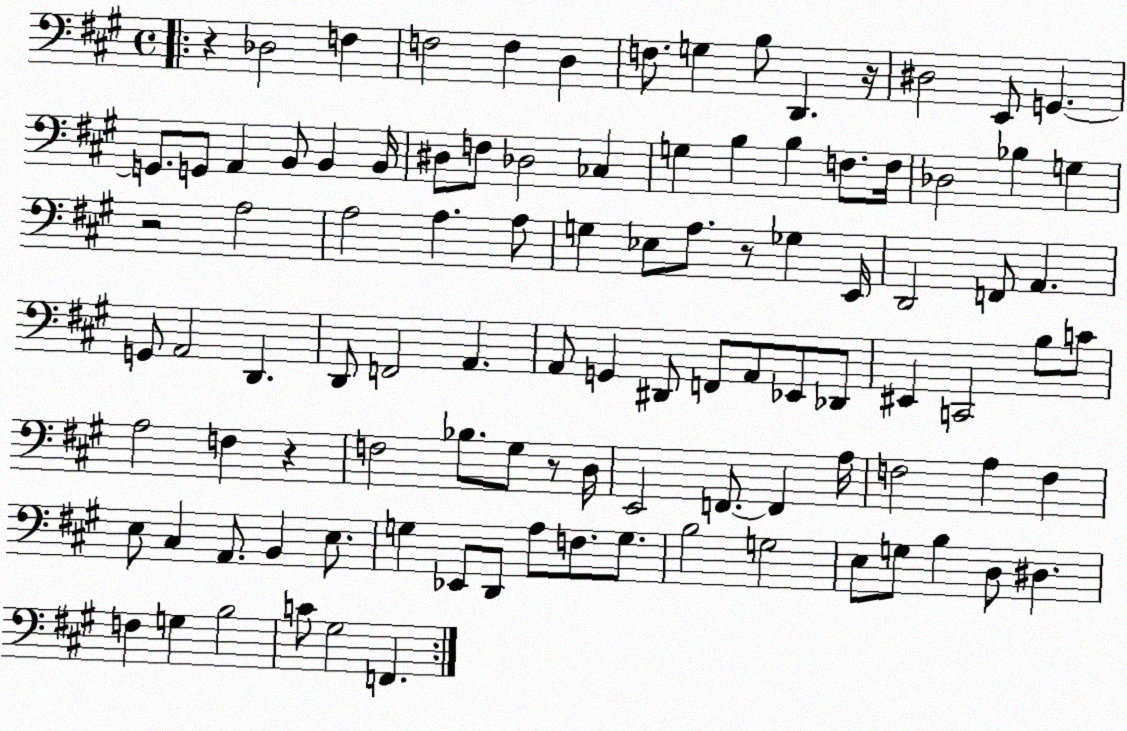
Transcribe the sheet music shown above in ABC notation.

X:1
T:
M:C
L:1/8
K:A clef=bass
|: z2 _D,4 =F,2 | =F,4 =F,2 D,2 | =F,3/2 =G,2 B, D,,3 z/2 | ^D,4 E,, =G,,3- |
=G,,3/2 =G,, A,,2 B,, B,,2 B,,/2 | ^D, =F, _D,4 _C,2 | =G,2 B,2 B,2 =F,3/2 =F,/2 | _D,4 _B,2 =G,2 |
z4 A,4 | A,4 A,3 A, | =G,2 _E, A,3/2 z _G,2 =E,,/2 | D,,4 =F,, A,,3 |
=G,, A,,4 D,,3 | D,, =F,,4 A,,3 | A,, =G,,2 ^D,, =F,, A,, _E,, _D,, | ^E,,2 =C,,4 B, =C |
A,4 =F,2 z2 | =F,4 _B,3/2 G, z D,/2 | E,,4 =F,,3/2- =F,,2 A,/2 | =F,4 A,2 =F,2 |
E, C,2 A,,3/2 B,,2 E,3/2 | =G,2 _E,, D,, A, =F,3/2 =G,3/2 | B,4 =G,4 | E, =G, B,2 D, ^D,3 |
=F,2 =G,2 B,4 | =C G,4 =F,,3 :|